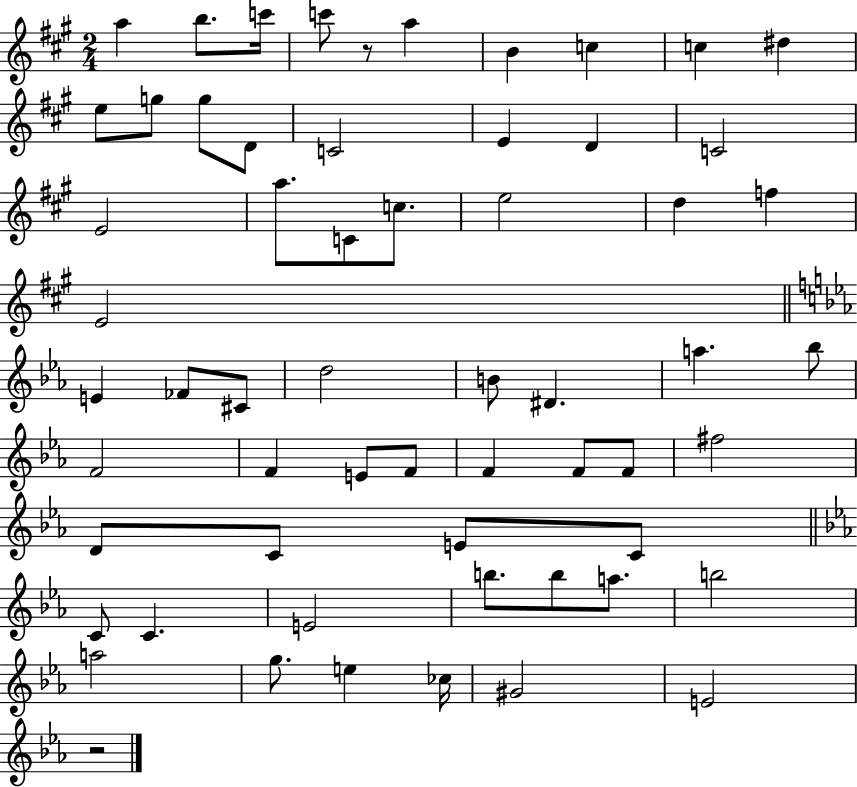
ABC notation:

X:1
T:
M:2/4
L:1/8
K:A
a2 b3/2 =c'/2 | =c' z a2 | B2 =c2 | =c2 ^d2 |
e =g =g D | =C4 | E2 D2 | =C4 |
E4 | a3/2 =C =c3/2 | e4 | d2 =f2 |
E4 ||
K:Eb
=E2 _F ^C | d4 | =B ^D3 | =a3 b |
F4 | F2 =E F | F2 F F | ^f4 |
D C =E C ||
K:Eb
C C3 | =E4 | =b3/2 =b =a3/2 | =b4 |
=a4 | g3/2 =e2 _c/2 | ^G4 | =E4 |
z4 |]